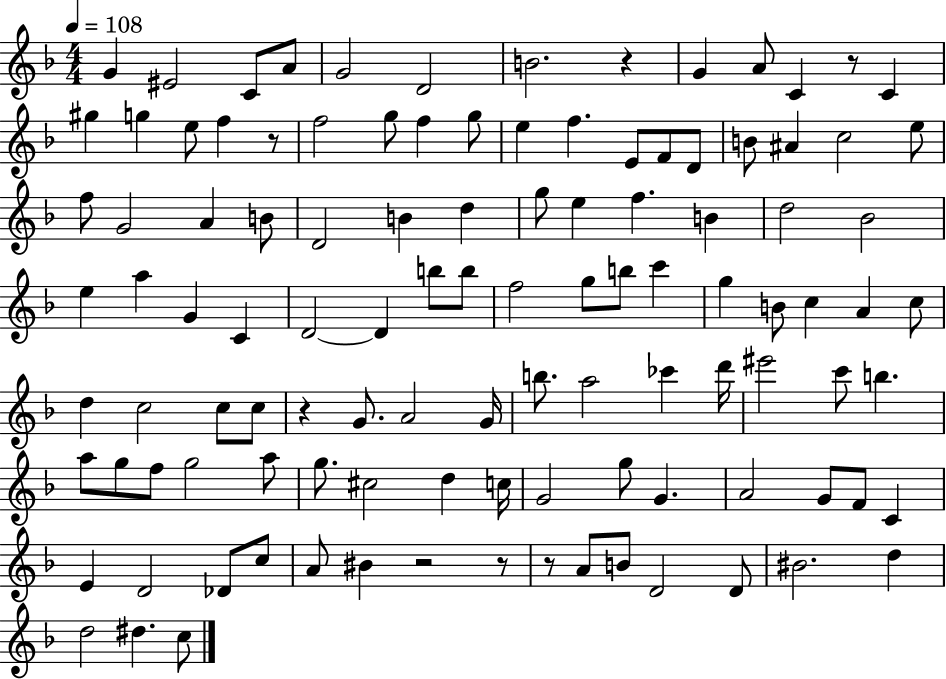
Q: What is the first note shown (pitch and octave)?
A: G4